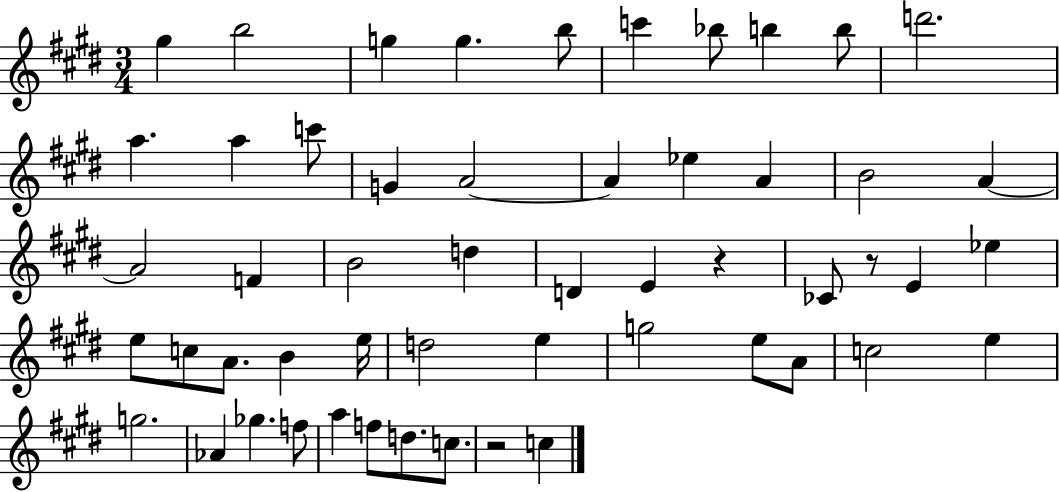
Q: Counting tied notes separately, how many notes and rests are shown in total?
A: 53